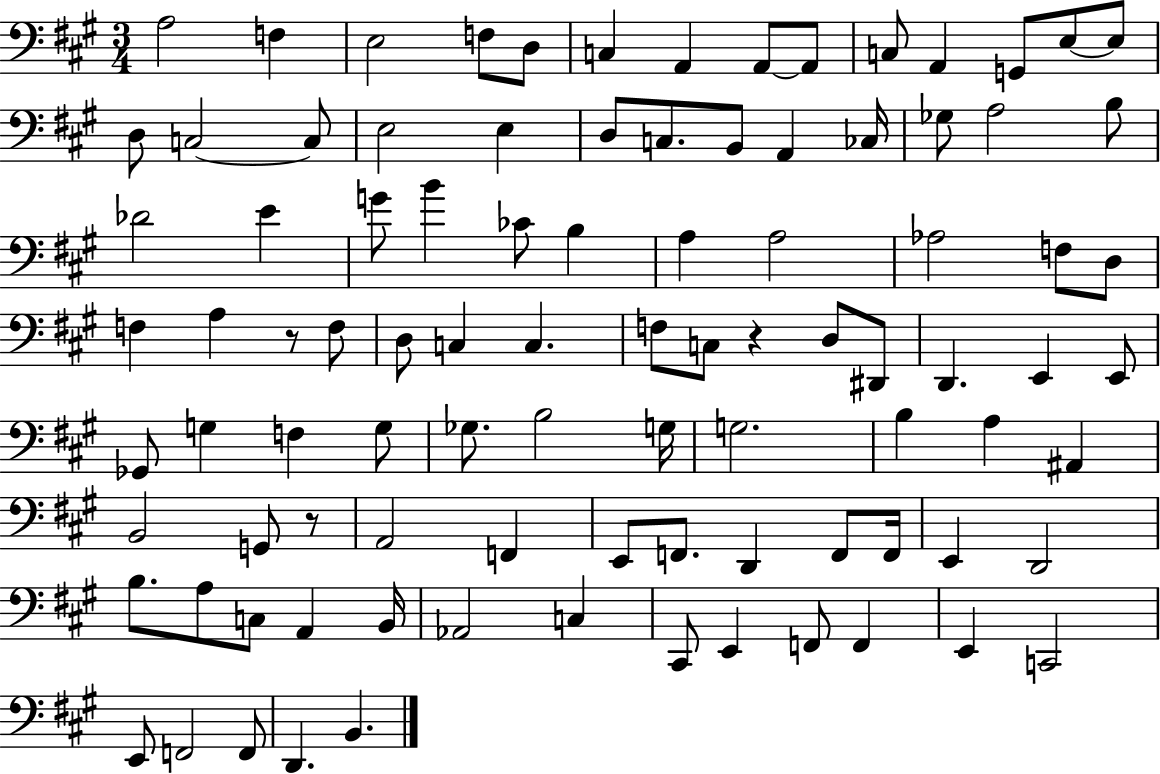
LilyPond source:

{
  \clef bass
  \numericTimeSignature
  \time 3/4
  \key a \major
  a2 f4 | e2 f8 d8 | c4 a,4 a,8~ a,8 | c8 a,4 g,8 e8~ e8 | \break d8 c2~ c8 | e2 e4 | d8 c8. b,8 a,4 ces16 | ges8 a2 b8 | \break des'2 e'4 | g'8 b'4 ces'8 b4 | a4 a2 | aes2 f8 d8 | \break f4 a4 r8 f8 | d8 c4 c4. | f8 c8 r4 d8 dis,8 | d,4. e,4 e,8 | \break ges,8 g4 f4 g8 | ges8. b2 g16 | g2. | b4 a4 ais,4 | \break b,2 g,8 r8 | a,2 f,4 | e,8 f,8. d,4 f,8 f,16 | e,4 d,2 | \break b8. a8 c8 a,4 b,16 | aes,2 c4 | cis,8 e,4 f,8 f,4 | e,4 c,2 | \break e,8 f,2 f,8 | d,4. b,4. | \bar "|."
}